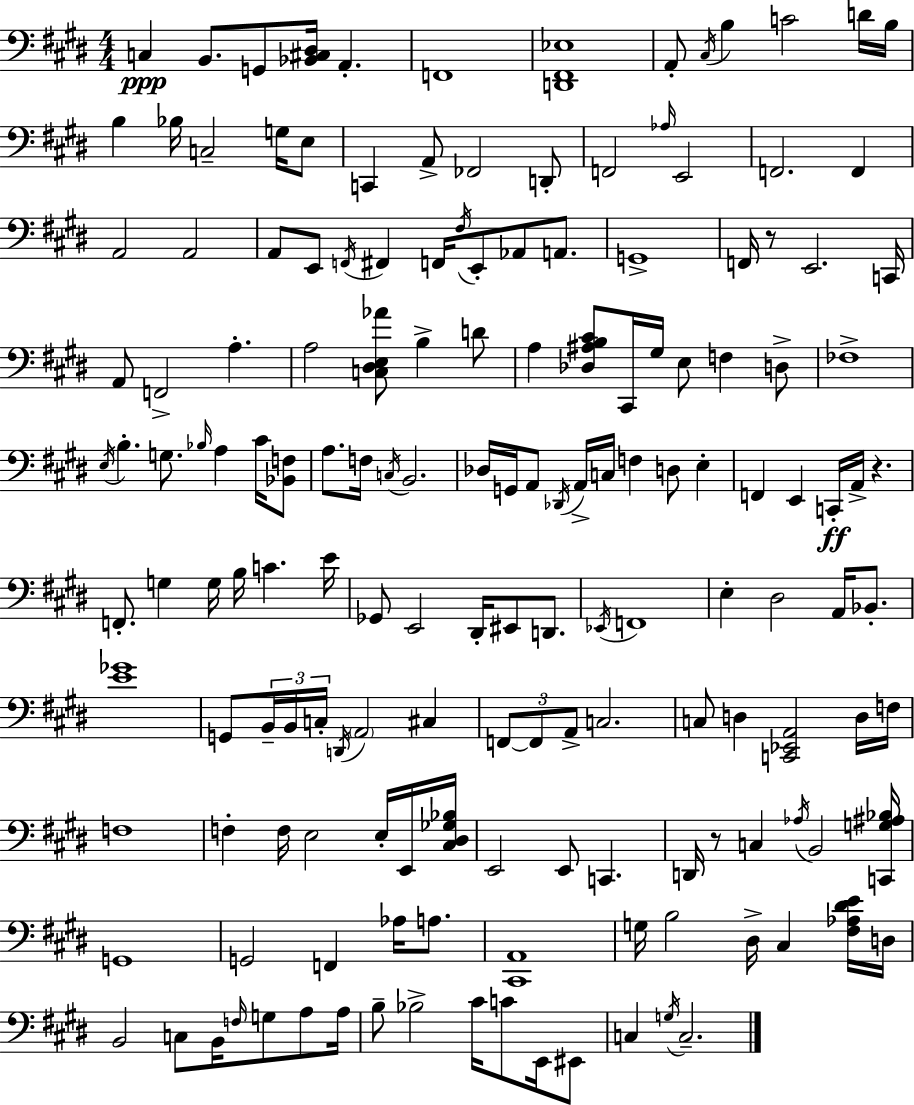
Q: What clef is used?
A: bass